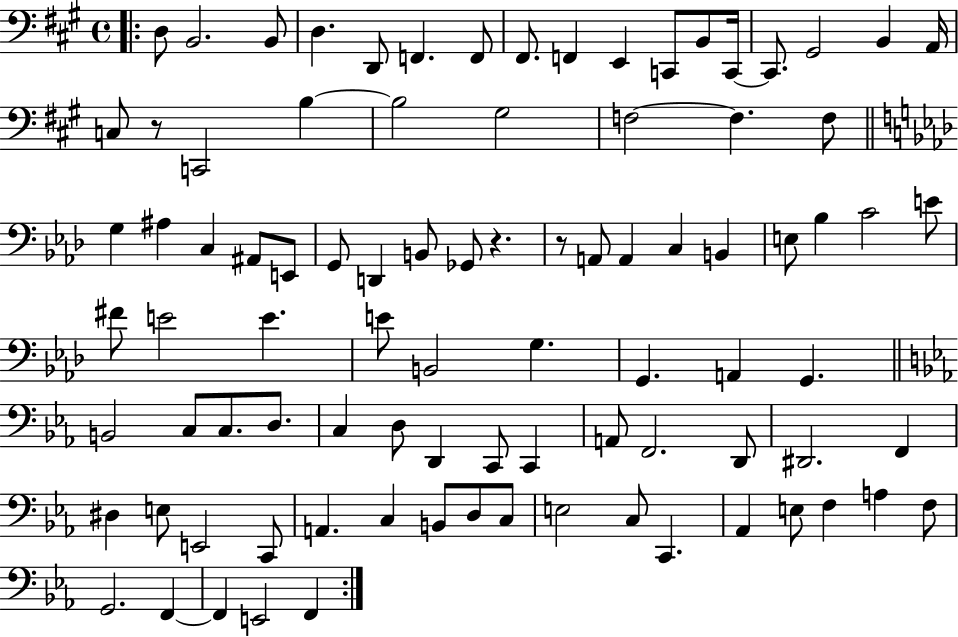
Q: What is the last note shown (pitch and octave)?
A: F2